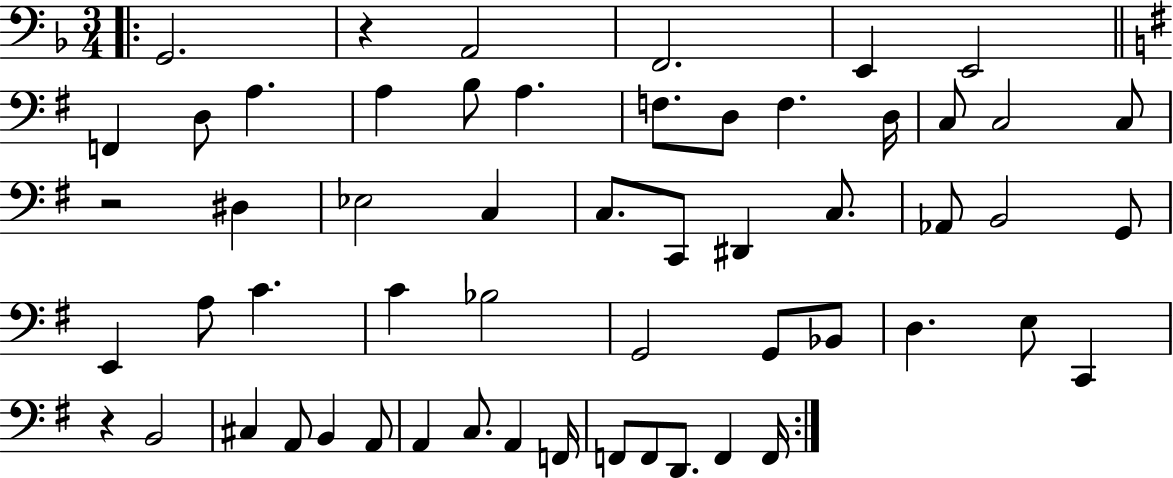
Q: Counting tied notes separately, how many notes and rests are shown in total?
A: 56